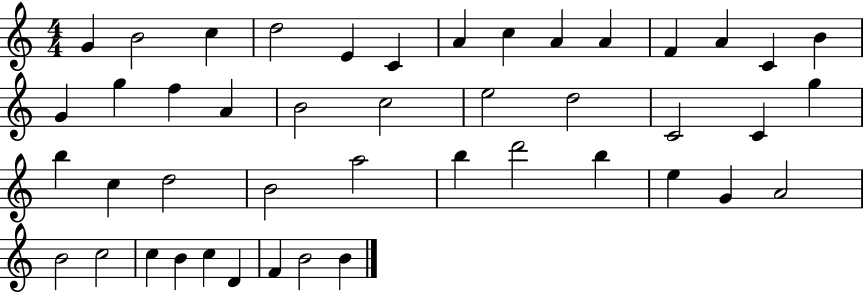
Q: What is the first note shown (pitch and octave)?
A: G4